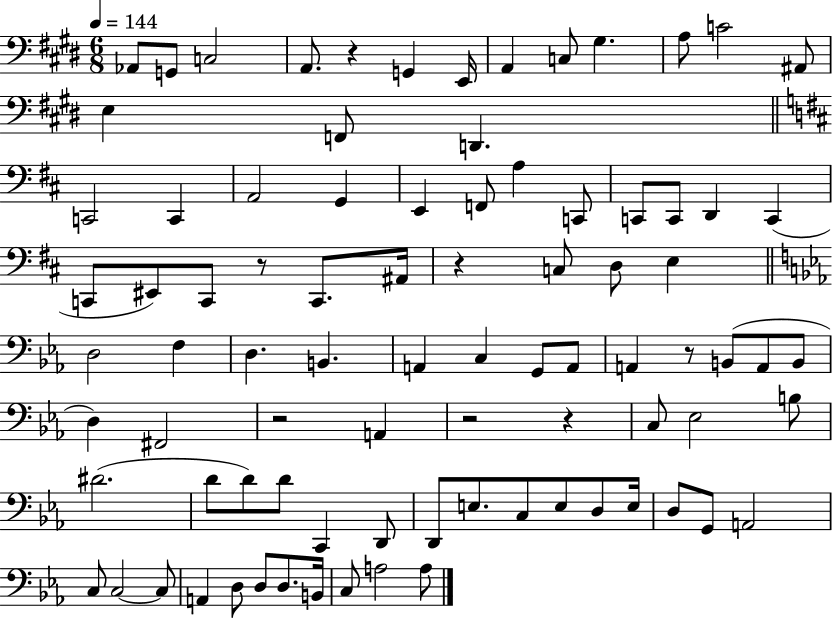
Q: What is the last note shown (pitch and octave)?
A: A3